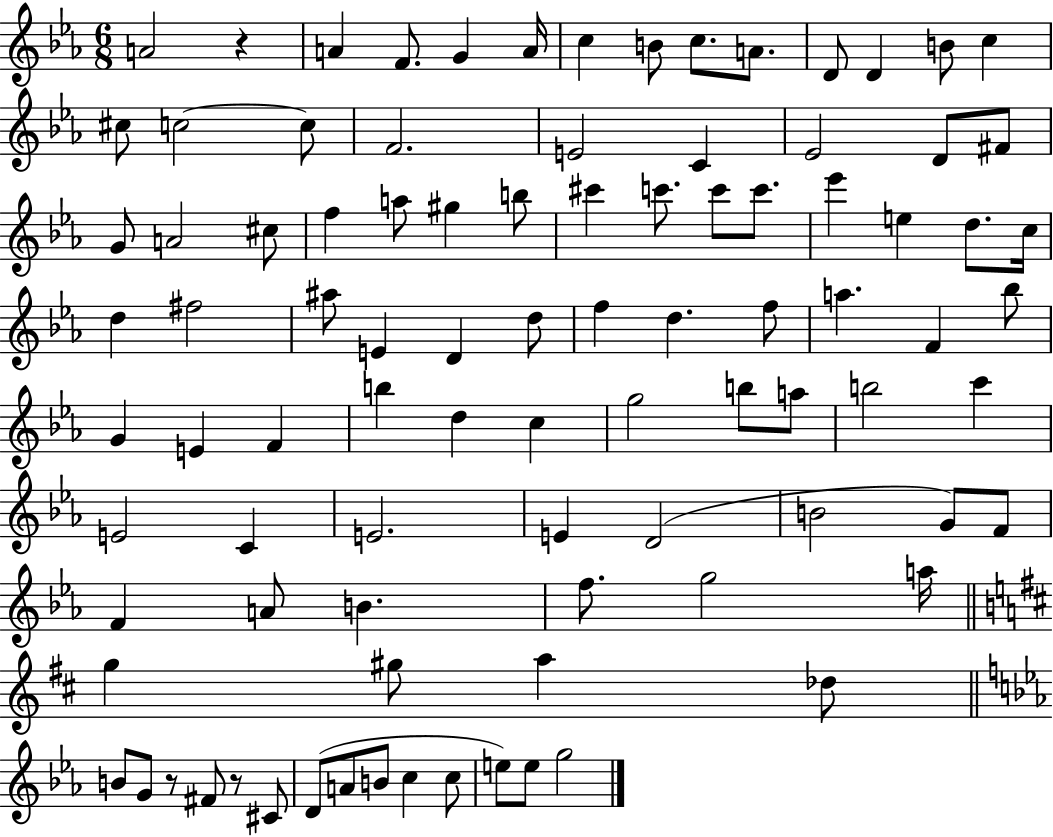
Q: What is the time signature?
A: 6/8